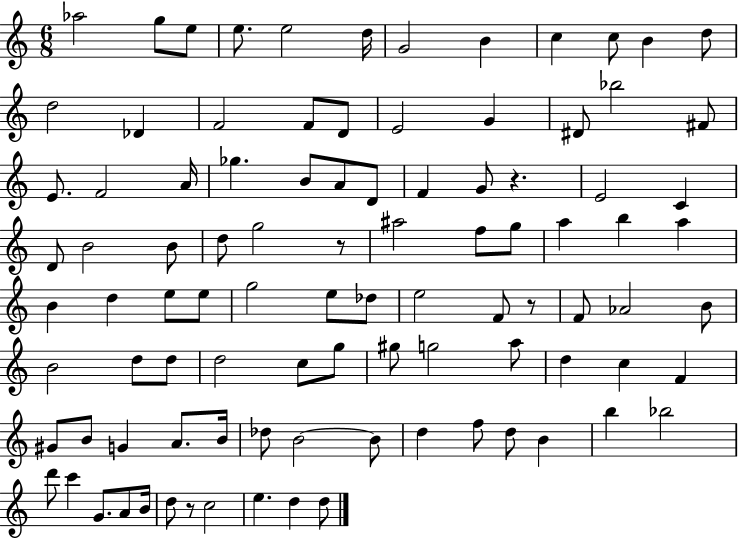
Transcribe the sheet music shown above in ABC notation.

X:1
T:
M:6/8
L:1/8
K:C
_a4 g e | e3/2 e4 d/2 | G4 B2 | c2 c B2 d |
d4 _D2 | F4 F D | E4 G2 | ^D _b4 ^F |
E3/2 F4 A/2 | _g3 B A D | F2 G z3 | E4 C2 |
D B4 B | d g4 z | ^a4 f g | a2 b2 a2 |
B2 d2 e e | g4 e _d | e4 F z | F _A4 B |
B4 d d | d4 c g | ^g =g4 a | d2 c2 F2 |
^G B =G2 A3/2 B/2 | _d B4- B | d2 f d B2 | b2 _b4 |
d' c'2 G3/2 A B/2 | d z c4 | e3 d2 d |]